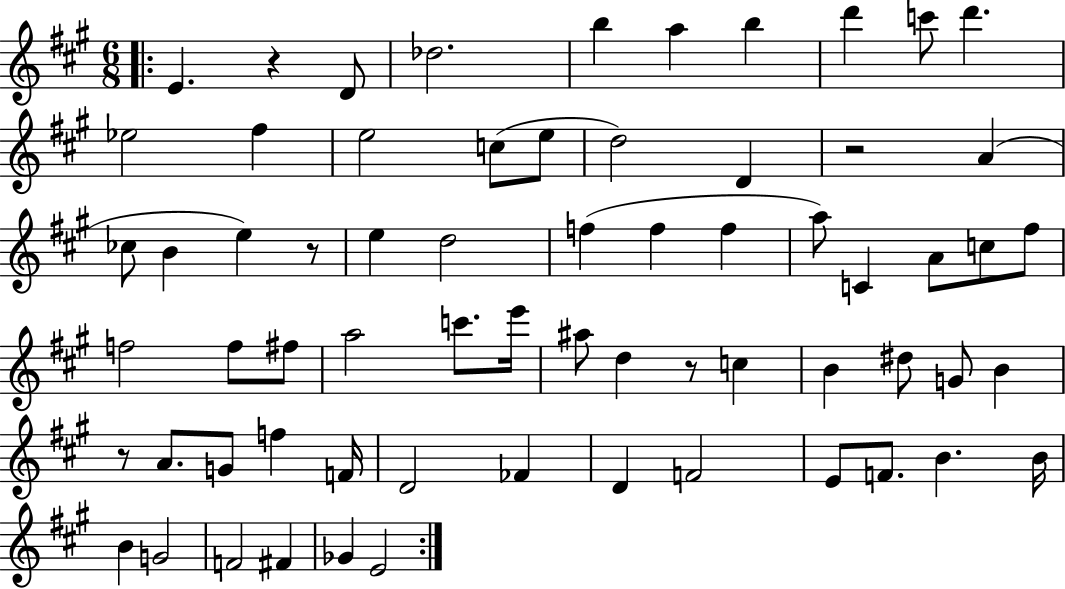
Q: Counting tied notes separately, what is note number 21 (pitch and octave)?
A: E5